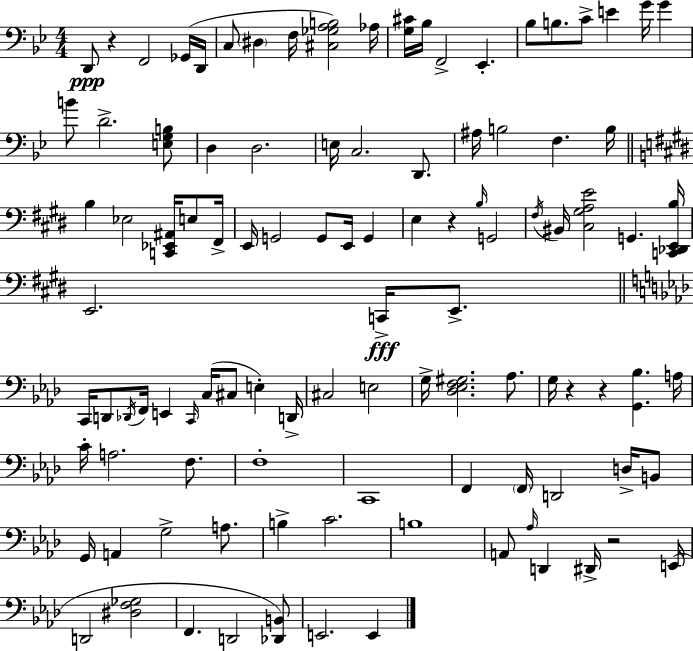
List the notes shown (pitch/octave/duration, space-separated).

D2/e R/q F2/h Gb2/s D2/s C3/e D#3/q F3/s [C#3,Gb3,A3,B3]/h Ab3/s [G3,C#4]/s Bb3/s F2/h Eb2/q. Bb3/e B3/e. C4/e E4/q G4/s G4/q B4/e D4/h. [E3,G3,B3]/e D3/q D3/h. E3/s C3/h. D2/e. A#3/s B3/h F3/q. B3/s B3/q Eb3/h [C2,Eb2,A#2]/s E3/e F#2/s E2/s G2/h G2/e E2/s G2/q E3/q R/q {B3/s} G2/h {F#3/s} B#2/s [C#3,G#3,A3,E4]/h G2/q. [C2,Db2,E2,B3]/s E2/h. C2/s E2/e. C2/s D2/e {Db2/s} F2/s E2/q {C2/s} C3/s C#3/e E3/q D2/s C#3/h E3/h G3/s [Db3,Eb3,F3,G#3]/h. Ab3/e. G3/s R/q R/q [G2,Bb3]/q. A3/s C4/s A3/h. F3/e. F3/w C2/w F2/q F2/s D2/h D3/s B2/e G2/s A2/q G3/h A3/e. B3/q C4/h. B3/w A2/e {Ab3/s} D2/q D#2/s R/h E2/s D2/h [D#3,F3,Gb3]/h F2/q. D2/h [Db2,B2]/e E2/h. E2/q